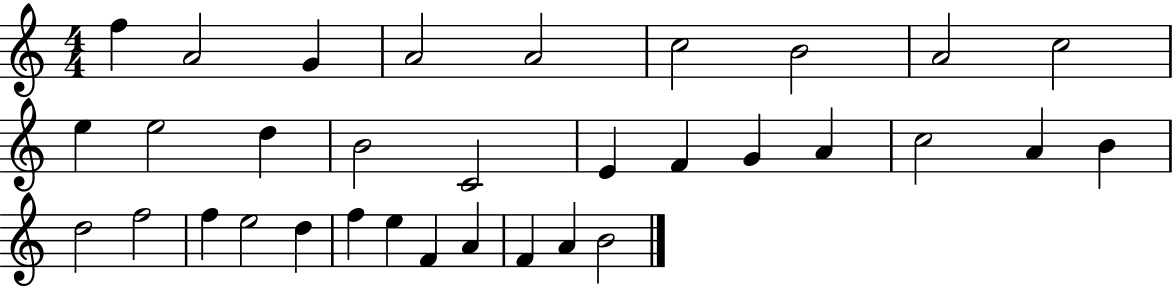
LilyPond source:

{
  \clef treble
  \numericTimeSignature
  \time 4/4
  \key c \major
  f''4 a'2 g'4 | a'2 a'2 | c''2 b'2 | a'2 c''2 | \break e''4 e''2 d''4 | b'2 c'2 | e'4 f'4 g'4 a'4 | c''2 a'4 b'4 | \break d''2 f''2 | f''4 e''2 d''4 | f''4 e''4 f'4 a'4 | f'4 a'4 b'2 | \break \bar "|."
}